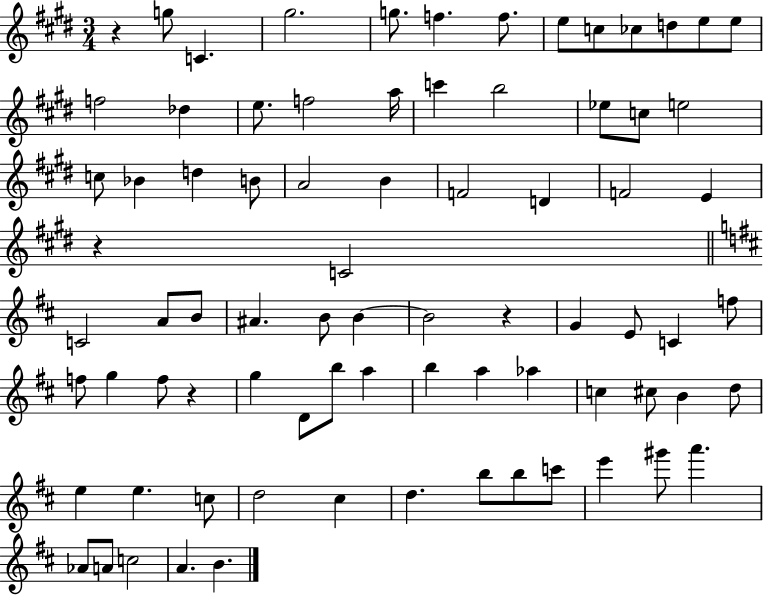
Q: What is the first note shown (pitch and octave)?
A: G5